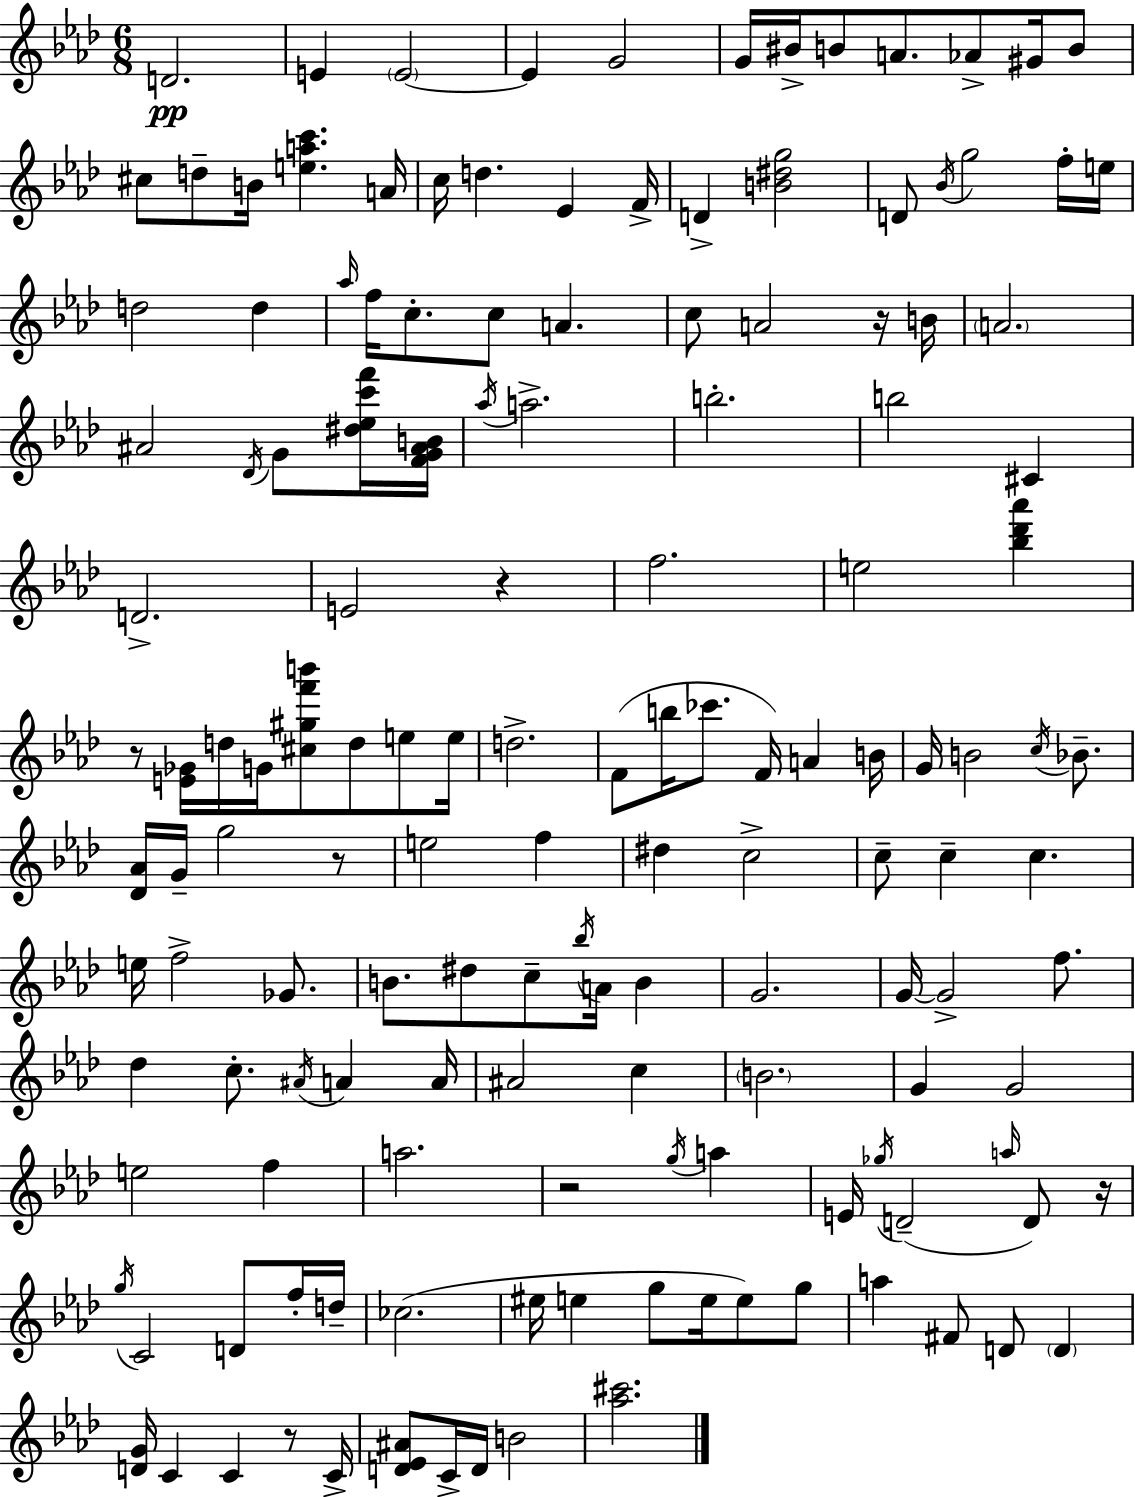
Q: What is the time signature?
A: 6/8